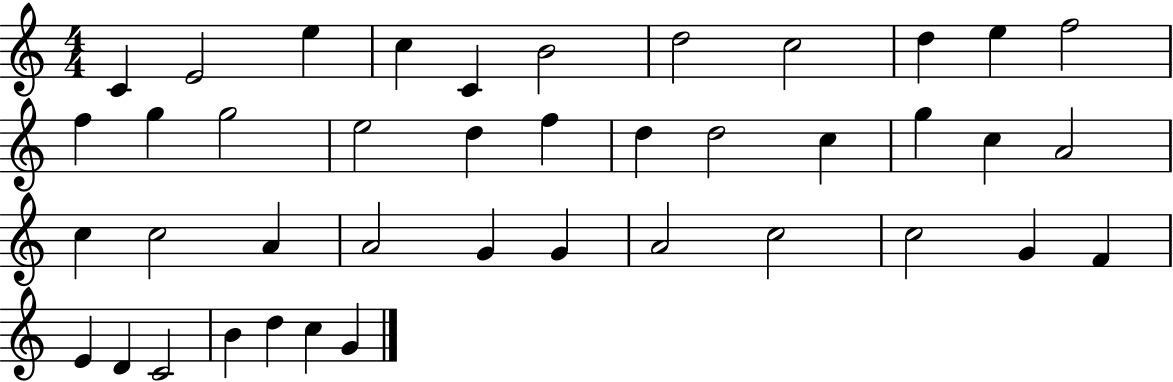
X:1
T:
M:4/4
L:1/8
K:C
C2 E4 e2 | c2 C2 B4 | d4 c4 | d2 e2 f4 |
f2 g2 g4 | e4 d2 f2 | d2 d4 c2 | g2 c2 A4 |
c2 c4 A2 | A4 G2 G2 | A4 c4 | c4 G2 F2 |
E2 D2 C4 | B2 d2 c2 G2 |]